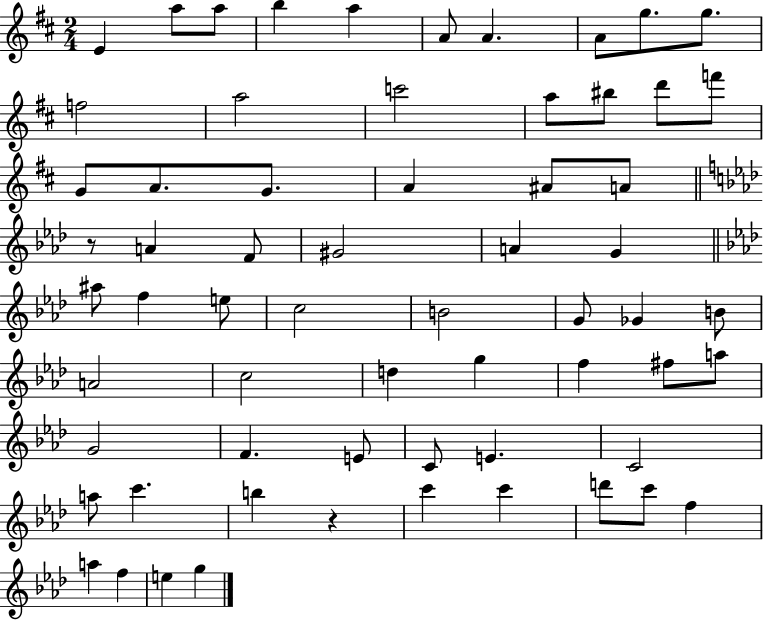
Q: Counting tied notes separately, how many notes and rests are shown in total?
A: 63